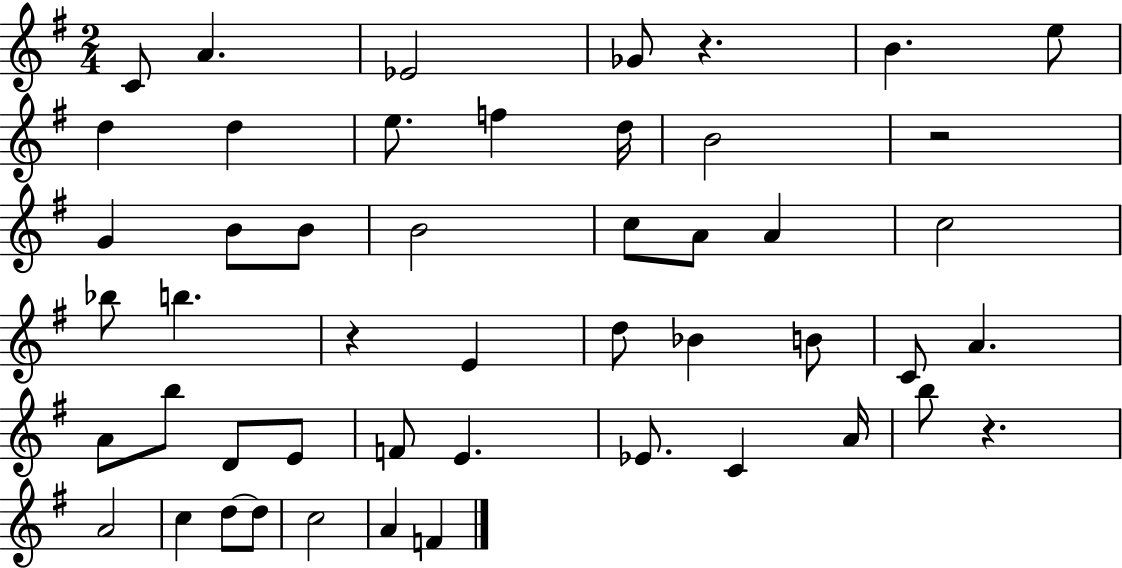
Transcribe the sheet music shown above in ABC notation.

X:1
T:
M:2/4
L:1/8
K:G
C A3 | _E4 | _G z3 | B3 e |
d2 d2 | e3/2 =f2 d/2 | B4 | z4 |
G2 B B | B4 | c A A2 | c4 |
_b =b3 | z2 E2 | d _B2 =B | C A3 |
A b D E | =F E3 | _E3/2 C2 A/2 | b z3 |
A4 | c2 d- d | c4 | A2 =F2 |]